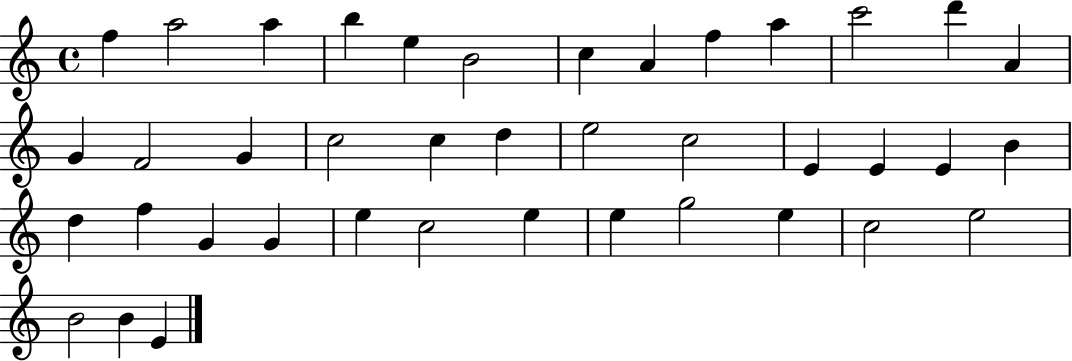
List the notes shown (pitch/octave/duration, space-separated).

F5/q A5/h A5/q B5/q E5/q B4/h C5/q A4/q F5/q A5/q C6/h D6/q A4/q G4/q F4/h G4/q C5/h C5/q D5/q E5/h C5/h E4/q E4/q E4/q B4/q D5/q F5/q G4/q G4/q E5/q C5/h E5/q E5/q G5/h E5/q C5/h E5/h B4/h B4/q E4/q